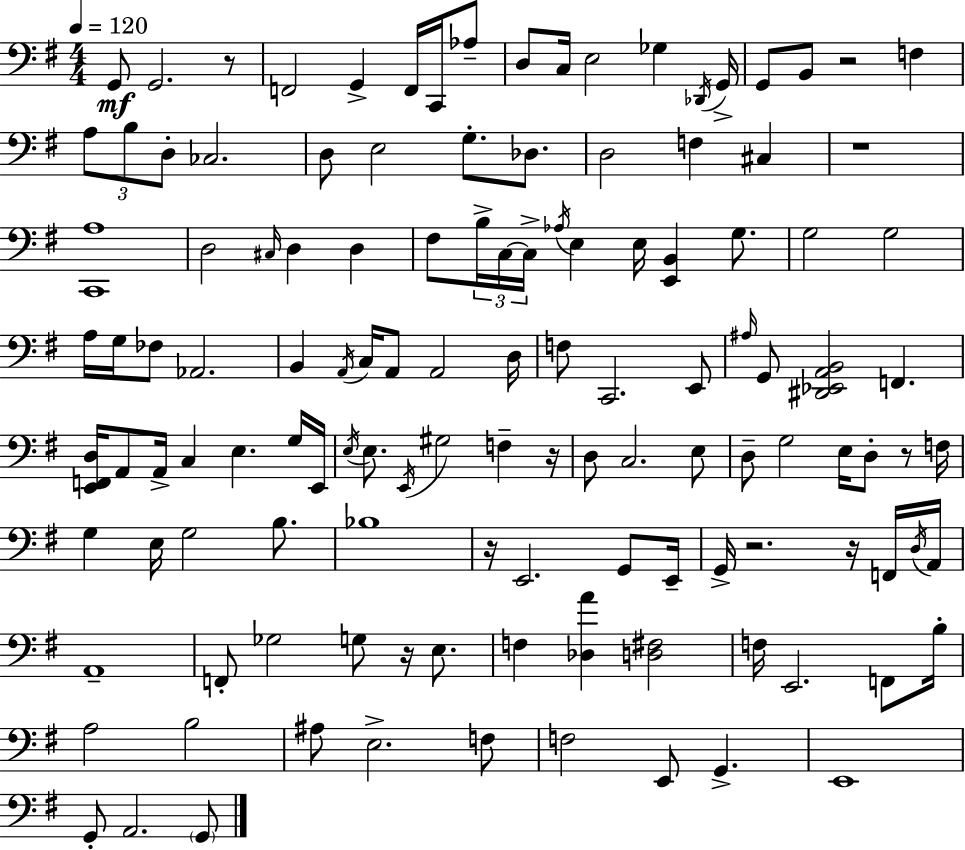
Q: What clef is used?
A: bass